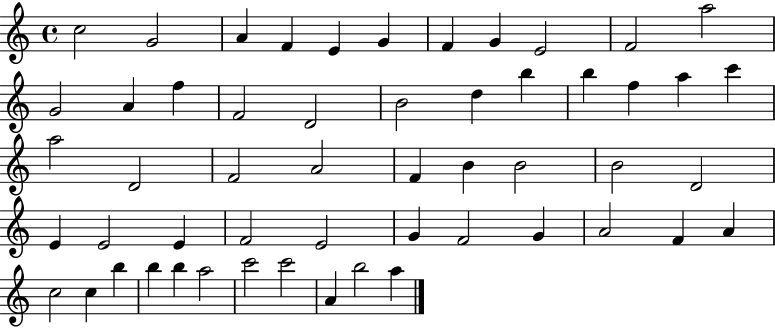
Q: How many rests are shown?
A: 0